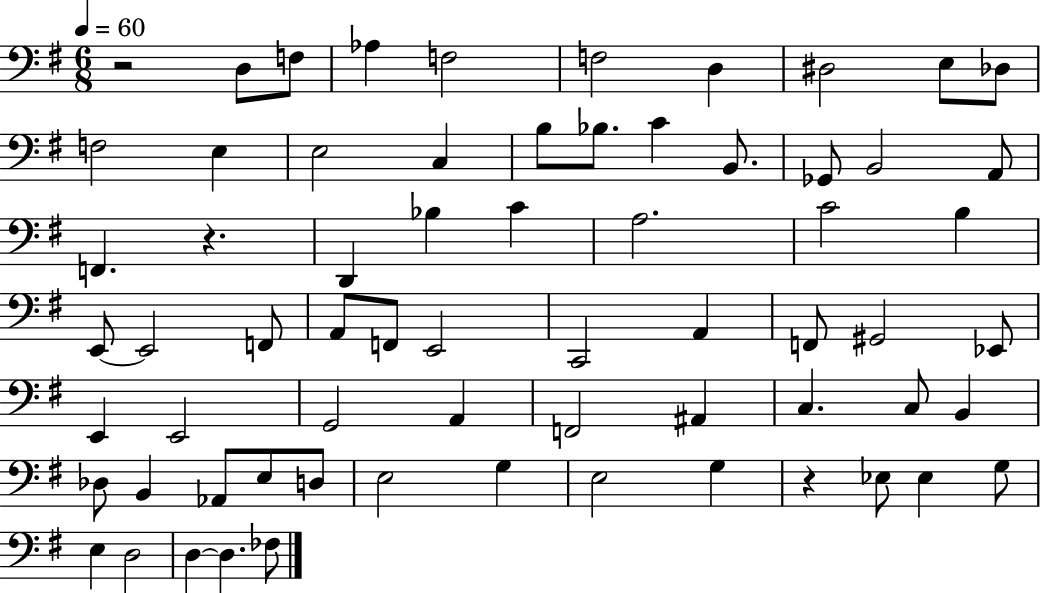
X:1
T:
M:6/8
L:1/8
Q:1/4=60
K:G clef=bass
z4 D, =F, | _A,2 =F,4 | =F,4 D,2 | ^D,4 E, _D, |
=F,4 E,2 | E,4 C,2 | B, _B,3/2 C2 =B,,3/2 | _G,, B,,4 A,, |
=F,,3 z3 | D,,2 _B,2 C2 | A,6 | C4 B,2 |
E,,- E,,4 =F,, | A,, =F,, E,,4 | C,,4 A,,2 | =F,, ^G,,4 _E,, |
E,,2 E,,4 | G,,4 A,,2 | =F,,4 ^A,,2 | C,3 C, B,,2 |
_D, B,,2 _A,, E, =D, | E,4 G,2 | E,4 G,2 | z2 _E, _E,2 G, |
E,2 D,4 | D,2- D,3 _F, |]